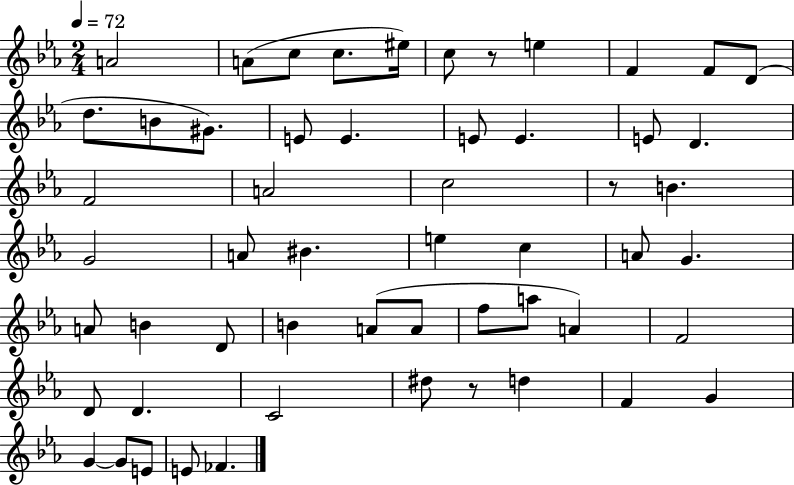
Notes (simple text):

A4/h A4/e C5/e C5/e. E#5/s C5/e R/e E5/q F4/q F4/e D4/e D5/e. B4/e G#4/e. E4/e E4/q. E4/e E4/q. E4/e D4/q. F4/h A4/h C5/h R/e B4/q. G4/h A4/e B#4/q. E5/q C5/q A4/e G4/q. A4/e B4/q D4/e B4/q A4/e A4/e F5/e A5/e A4/q F4/h D4/e D4/q. C4/h D#5/e R/e D5/q F4/q G4/q G4/q G4/e E4/e E4/e Fb4/q.